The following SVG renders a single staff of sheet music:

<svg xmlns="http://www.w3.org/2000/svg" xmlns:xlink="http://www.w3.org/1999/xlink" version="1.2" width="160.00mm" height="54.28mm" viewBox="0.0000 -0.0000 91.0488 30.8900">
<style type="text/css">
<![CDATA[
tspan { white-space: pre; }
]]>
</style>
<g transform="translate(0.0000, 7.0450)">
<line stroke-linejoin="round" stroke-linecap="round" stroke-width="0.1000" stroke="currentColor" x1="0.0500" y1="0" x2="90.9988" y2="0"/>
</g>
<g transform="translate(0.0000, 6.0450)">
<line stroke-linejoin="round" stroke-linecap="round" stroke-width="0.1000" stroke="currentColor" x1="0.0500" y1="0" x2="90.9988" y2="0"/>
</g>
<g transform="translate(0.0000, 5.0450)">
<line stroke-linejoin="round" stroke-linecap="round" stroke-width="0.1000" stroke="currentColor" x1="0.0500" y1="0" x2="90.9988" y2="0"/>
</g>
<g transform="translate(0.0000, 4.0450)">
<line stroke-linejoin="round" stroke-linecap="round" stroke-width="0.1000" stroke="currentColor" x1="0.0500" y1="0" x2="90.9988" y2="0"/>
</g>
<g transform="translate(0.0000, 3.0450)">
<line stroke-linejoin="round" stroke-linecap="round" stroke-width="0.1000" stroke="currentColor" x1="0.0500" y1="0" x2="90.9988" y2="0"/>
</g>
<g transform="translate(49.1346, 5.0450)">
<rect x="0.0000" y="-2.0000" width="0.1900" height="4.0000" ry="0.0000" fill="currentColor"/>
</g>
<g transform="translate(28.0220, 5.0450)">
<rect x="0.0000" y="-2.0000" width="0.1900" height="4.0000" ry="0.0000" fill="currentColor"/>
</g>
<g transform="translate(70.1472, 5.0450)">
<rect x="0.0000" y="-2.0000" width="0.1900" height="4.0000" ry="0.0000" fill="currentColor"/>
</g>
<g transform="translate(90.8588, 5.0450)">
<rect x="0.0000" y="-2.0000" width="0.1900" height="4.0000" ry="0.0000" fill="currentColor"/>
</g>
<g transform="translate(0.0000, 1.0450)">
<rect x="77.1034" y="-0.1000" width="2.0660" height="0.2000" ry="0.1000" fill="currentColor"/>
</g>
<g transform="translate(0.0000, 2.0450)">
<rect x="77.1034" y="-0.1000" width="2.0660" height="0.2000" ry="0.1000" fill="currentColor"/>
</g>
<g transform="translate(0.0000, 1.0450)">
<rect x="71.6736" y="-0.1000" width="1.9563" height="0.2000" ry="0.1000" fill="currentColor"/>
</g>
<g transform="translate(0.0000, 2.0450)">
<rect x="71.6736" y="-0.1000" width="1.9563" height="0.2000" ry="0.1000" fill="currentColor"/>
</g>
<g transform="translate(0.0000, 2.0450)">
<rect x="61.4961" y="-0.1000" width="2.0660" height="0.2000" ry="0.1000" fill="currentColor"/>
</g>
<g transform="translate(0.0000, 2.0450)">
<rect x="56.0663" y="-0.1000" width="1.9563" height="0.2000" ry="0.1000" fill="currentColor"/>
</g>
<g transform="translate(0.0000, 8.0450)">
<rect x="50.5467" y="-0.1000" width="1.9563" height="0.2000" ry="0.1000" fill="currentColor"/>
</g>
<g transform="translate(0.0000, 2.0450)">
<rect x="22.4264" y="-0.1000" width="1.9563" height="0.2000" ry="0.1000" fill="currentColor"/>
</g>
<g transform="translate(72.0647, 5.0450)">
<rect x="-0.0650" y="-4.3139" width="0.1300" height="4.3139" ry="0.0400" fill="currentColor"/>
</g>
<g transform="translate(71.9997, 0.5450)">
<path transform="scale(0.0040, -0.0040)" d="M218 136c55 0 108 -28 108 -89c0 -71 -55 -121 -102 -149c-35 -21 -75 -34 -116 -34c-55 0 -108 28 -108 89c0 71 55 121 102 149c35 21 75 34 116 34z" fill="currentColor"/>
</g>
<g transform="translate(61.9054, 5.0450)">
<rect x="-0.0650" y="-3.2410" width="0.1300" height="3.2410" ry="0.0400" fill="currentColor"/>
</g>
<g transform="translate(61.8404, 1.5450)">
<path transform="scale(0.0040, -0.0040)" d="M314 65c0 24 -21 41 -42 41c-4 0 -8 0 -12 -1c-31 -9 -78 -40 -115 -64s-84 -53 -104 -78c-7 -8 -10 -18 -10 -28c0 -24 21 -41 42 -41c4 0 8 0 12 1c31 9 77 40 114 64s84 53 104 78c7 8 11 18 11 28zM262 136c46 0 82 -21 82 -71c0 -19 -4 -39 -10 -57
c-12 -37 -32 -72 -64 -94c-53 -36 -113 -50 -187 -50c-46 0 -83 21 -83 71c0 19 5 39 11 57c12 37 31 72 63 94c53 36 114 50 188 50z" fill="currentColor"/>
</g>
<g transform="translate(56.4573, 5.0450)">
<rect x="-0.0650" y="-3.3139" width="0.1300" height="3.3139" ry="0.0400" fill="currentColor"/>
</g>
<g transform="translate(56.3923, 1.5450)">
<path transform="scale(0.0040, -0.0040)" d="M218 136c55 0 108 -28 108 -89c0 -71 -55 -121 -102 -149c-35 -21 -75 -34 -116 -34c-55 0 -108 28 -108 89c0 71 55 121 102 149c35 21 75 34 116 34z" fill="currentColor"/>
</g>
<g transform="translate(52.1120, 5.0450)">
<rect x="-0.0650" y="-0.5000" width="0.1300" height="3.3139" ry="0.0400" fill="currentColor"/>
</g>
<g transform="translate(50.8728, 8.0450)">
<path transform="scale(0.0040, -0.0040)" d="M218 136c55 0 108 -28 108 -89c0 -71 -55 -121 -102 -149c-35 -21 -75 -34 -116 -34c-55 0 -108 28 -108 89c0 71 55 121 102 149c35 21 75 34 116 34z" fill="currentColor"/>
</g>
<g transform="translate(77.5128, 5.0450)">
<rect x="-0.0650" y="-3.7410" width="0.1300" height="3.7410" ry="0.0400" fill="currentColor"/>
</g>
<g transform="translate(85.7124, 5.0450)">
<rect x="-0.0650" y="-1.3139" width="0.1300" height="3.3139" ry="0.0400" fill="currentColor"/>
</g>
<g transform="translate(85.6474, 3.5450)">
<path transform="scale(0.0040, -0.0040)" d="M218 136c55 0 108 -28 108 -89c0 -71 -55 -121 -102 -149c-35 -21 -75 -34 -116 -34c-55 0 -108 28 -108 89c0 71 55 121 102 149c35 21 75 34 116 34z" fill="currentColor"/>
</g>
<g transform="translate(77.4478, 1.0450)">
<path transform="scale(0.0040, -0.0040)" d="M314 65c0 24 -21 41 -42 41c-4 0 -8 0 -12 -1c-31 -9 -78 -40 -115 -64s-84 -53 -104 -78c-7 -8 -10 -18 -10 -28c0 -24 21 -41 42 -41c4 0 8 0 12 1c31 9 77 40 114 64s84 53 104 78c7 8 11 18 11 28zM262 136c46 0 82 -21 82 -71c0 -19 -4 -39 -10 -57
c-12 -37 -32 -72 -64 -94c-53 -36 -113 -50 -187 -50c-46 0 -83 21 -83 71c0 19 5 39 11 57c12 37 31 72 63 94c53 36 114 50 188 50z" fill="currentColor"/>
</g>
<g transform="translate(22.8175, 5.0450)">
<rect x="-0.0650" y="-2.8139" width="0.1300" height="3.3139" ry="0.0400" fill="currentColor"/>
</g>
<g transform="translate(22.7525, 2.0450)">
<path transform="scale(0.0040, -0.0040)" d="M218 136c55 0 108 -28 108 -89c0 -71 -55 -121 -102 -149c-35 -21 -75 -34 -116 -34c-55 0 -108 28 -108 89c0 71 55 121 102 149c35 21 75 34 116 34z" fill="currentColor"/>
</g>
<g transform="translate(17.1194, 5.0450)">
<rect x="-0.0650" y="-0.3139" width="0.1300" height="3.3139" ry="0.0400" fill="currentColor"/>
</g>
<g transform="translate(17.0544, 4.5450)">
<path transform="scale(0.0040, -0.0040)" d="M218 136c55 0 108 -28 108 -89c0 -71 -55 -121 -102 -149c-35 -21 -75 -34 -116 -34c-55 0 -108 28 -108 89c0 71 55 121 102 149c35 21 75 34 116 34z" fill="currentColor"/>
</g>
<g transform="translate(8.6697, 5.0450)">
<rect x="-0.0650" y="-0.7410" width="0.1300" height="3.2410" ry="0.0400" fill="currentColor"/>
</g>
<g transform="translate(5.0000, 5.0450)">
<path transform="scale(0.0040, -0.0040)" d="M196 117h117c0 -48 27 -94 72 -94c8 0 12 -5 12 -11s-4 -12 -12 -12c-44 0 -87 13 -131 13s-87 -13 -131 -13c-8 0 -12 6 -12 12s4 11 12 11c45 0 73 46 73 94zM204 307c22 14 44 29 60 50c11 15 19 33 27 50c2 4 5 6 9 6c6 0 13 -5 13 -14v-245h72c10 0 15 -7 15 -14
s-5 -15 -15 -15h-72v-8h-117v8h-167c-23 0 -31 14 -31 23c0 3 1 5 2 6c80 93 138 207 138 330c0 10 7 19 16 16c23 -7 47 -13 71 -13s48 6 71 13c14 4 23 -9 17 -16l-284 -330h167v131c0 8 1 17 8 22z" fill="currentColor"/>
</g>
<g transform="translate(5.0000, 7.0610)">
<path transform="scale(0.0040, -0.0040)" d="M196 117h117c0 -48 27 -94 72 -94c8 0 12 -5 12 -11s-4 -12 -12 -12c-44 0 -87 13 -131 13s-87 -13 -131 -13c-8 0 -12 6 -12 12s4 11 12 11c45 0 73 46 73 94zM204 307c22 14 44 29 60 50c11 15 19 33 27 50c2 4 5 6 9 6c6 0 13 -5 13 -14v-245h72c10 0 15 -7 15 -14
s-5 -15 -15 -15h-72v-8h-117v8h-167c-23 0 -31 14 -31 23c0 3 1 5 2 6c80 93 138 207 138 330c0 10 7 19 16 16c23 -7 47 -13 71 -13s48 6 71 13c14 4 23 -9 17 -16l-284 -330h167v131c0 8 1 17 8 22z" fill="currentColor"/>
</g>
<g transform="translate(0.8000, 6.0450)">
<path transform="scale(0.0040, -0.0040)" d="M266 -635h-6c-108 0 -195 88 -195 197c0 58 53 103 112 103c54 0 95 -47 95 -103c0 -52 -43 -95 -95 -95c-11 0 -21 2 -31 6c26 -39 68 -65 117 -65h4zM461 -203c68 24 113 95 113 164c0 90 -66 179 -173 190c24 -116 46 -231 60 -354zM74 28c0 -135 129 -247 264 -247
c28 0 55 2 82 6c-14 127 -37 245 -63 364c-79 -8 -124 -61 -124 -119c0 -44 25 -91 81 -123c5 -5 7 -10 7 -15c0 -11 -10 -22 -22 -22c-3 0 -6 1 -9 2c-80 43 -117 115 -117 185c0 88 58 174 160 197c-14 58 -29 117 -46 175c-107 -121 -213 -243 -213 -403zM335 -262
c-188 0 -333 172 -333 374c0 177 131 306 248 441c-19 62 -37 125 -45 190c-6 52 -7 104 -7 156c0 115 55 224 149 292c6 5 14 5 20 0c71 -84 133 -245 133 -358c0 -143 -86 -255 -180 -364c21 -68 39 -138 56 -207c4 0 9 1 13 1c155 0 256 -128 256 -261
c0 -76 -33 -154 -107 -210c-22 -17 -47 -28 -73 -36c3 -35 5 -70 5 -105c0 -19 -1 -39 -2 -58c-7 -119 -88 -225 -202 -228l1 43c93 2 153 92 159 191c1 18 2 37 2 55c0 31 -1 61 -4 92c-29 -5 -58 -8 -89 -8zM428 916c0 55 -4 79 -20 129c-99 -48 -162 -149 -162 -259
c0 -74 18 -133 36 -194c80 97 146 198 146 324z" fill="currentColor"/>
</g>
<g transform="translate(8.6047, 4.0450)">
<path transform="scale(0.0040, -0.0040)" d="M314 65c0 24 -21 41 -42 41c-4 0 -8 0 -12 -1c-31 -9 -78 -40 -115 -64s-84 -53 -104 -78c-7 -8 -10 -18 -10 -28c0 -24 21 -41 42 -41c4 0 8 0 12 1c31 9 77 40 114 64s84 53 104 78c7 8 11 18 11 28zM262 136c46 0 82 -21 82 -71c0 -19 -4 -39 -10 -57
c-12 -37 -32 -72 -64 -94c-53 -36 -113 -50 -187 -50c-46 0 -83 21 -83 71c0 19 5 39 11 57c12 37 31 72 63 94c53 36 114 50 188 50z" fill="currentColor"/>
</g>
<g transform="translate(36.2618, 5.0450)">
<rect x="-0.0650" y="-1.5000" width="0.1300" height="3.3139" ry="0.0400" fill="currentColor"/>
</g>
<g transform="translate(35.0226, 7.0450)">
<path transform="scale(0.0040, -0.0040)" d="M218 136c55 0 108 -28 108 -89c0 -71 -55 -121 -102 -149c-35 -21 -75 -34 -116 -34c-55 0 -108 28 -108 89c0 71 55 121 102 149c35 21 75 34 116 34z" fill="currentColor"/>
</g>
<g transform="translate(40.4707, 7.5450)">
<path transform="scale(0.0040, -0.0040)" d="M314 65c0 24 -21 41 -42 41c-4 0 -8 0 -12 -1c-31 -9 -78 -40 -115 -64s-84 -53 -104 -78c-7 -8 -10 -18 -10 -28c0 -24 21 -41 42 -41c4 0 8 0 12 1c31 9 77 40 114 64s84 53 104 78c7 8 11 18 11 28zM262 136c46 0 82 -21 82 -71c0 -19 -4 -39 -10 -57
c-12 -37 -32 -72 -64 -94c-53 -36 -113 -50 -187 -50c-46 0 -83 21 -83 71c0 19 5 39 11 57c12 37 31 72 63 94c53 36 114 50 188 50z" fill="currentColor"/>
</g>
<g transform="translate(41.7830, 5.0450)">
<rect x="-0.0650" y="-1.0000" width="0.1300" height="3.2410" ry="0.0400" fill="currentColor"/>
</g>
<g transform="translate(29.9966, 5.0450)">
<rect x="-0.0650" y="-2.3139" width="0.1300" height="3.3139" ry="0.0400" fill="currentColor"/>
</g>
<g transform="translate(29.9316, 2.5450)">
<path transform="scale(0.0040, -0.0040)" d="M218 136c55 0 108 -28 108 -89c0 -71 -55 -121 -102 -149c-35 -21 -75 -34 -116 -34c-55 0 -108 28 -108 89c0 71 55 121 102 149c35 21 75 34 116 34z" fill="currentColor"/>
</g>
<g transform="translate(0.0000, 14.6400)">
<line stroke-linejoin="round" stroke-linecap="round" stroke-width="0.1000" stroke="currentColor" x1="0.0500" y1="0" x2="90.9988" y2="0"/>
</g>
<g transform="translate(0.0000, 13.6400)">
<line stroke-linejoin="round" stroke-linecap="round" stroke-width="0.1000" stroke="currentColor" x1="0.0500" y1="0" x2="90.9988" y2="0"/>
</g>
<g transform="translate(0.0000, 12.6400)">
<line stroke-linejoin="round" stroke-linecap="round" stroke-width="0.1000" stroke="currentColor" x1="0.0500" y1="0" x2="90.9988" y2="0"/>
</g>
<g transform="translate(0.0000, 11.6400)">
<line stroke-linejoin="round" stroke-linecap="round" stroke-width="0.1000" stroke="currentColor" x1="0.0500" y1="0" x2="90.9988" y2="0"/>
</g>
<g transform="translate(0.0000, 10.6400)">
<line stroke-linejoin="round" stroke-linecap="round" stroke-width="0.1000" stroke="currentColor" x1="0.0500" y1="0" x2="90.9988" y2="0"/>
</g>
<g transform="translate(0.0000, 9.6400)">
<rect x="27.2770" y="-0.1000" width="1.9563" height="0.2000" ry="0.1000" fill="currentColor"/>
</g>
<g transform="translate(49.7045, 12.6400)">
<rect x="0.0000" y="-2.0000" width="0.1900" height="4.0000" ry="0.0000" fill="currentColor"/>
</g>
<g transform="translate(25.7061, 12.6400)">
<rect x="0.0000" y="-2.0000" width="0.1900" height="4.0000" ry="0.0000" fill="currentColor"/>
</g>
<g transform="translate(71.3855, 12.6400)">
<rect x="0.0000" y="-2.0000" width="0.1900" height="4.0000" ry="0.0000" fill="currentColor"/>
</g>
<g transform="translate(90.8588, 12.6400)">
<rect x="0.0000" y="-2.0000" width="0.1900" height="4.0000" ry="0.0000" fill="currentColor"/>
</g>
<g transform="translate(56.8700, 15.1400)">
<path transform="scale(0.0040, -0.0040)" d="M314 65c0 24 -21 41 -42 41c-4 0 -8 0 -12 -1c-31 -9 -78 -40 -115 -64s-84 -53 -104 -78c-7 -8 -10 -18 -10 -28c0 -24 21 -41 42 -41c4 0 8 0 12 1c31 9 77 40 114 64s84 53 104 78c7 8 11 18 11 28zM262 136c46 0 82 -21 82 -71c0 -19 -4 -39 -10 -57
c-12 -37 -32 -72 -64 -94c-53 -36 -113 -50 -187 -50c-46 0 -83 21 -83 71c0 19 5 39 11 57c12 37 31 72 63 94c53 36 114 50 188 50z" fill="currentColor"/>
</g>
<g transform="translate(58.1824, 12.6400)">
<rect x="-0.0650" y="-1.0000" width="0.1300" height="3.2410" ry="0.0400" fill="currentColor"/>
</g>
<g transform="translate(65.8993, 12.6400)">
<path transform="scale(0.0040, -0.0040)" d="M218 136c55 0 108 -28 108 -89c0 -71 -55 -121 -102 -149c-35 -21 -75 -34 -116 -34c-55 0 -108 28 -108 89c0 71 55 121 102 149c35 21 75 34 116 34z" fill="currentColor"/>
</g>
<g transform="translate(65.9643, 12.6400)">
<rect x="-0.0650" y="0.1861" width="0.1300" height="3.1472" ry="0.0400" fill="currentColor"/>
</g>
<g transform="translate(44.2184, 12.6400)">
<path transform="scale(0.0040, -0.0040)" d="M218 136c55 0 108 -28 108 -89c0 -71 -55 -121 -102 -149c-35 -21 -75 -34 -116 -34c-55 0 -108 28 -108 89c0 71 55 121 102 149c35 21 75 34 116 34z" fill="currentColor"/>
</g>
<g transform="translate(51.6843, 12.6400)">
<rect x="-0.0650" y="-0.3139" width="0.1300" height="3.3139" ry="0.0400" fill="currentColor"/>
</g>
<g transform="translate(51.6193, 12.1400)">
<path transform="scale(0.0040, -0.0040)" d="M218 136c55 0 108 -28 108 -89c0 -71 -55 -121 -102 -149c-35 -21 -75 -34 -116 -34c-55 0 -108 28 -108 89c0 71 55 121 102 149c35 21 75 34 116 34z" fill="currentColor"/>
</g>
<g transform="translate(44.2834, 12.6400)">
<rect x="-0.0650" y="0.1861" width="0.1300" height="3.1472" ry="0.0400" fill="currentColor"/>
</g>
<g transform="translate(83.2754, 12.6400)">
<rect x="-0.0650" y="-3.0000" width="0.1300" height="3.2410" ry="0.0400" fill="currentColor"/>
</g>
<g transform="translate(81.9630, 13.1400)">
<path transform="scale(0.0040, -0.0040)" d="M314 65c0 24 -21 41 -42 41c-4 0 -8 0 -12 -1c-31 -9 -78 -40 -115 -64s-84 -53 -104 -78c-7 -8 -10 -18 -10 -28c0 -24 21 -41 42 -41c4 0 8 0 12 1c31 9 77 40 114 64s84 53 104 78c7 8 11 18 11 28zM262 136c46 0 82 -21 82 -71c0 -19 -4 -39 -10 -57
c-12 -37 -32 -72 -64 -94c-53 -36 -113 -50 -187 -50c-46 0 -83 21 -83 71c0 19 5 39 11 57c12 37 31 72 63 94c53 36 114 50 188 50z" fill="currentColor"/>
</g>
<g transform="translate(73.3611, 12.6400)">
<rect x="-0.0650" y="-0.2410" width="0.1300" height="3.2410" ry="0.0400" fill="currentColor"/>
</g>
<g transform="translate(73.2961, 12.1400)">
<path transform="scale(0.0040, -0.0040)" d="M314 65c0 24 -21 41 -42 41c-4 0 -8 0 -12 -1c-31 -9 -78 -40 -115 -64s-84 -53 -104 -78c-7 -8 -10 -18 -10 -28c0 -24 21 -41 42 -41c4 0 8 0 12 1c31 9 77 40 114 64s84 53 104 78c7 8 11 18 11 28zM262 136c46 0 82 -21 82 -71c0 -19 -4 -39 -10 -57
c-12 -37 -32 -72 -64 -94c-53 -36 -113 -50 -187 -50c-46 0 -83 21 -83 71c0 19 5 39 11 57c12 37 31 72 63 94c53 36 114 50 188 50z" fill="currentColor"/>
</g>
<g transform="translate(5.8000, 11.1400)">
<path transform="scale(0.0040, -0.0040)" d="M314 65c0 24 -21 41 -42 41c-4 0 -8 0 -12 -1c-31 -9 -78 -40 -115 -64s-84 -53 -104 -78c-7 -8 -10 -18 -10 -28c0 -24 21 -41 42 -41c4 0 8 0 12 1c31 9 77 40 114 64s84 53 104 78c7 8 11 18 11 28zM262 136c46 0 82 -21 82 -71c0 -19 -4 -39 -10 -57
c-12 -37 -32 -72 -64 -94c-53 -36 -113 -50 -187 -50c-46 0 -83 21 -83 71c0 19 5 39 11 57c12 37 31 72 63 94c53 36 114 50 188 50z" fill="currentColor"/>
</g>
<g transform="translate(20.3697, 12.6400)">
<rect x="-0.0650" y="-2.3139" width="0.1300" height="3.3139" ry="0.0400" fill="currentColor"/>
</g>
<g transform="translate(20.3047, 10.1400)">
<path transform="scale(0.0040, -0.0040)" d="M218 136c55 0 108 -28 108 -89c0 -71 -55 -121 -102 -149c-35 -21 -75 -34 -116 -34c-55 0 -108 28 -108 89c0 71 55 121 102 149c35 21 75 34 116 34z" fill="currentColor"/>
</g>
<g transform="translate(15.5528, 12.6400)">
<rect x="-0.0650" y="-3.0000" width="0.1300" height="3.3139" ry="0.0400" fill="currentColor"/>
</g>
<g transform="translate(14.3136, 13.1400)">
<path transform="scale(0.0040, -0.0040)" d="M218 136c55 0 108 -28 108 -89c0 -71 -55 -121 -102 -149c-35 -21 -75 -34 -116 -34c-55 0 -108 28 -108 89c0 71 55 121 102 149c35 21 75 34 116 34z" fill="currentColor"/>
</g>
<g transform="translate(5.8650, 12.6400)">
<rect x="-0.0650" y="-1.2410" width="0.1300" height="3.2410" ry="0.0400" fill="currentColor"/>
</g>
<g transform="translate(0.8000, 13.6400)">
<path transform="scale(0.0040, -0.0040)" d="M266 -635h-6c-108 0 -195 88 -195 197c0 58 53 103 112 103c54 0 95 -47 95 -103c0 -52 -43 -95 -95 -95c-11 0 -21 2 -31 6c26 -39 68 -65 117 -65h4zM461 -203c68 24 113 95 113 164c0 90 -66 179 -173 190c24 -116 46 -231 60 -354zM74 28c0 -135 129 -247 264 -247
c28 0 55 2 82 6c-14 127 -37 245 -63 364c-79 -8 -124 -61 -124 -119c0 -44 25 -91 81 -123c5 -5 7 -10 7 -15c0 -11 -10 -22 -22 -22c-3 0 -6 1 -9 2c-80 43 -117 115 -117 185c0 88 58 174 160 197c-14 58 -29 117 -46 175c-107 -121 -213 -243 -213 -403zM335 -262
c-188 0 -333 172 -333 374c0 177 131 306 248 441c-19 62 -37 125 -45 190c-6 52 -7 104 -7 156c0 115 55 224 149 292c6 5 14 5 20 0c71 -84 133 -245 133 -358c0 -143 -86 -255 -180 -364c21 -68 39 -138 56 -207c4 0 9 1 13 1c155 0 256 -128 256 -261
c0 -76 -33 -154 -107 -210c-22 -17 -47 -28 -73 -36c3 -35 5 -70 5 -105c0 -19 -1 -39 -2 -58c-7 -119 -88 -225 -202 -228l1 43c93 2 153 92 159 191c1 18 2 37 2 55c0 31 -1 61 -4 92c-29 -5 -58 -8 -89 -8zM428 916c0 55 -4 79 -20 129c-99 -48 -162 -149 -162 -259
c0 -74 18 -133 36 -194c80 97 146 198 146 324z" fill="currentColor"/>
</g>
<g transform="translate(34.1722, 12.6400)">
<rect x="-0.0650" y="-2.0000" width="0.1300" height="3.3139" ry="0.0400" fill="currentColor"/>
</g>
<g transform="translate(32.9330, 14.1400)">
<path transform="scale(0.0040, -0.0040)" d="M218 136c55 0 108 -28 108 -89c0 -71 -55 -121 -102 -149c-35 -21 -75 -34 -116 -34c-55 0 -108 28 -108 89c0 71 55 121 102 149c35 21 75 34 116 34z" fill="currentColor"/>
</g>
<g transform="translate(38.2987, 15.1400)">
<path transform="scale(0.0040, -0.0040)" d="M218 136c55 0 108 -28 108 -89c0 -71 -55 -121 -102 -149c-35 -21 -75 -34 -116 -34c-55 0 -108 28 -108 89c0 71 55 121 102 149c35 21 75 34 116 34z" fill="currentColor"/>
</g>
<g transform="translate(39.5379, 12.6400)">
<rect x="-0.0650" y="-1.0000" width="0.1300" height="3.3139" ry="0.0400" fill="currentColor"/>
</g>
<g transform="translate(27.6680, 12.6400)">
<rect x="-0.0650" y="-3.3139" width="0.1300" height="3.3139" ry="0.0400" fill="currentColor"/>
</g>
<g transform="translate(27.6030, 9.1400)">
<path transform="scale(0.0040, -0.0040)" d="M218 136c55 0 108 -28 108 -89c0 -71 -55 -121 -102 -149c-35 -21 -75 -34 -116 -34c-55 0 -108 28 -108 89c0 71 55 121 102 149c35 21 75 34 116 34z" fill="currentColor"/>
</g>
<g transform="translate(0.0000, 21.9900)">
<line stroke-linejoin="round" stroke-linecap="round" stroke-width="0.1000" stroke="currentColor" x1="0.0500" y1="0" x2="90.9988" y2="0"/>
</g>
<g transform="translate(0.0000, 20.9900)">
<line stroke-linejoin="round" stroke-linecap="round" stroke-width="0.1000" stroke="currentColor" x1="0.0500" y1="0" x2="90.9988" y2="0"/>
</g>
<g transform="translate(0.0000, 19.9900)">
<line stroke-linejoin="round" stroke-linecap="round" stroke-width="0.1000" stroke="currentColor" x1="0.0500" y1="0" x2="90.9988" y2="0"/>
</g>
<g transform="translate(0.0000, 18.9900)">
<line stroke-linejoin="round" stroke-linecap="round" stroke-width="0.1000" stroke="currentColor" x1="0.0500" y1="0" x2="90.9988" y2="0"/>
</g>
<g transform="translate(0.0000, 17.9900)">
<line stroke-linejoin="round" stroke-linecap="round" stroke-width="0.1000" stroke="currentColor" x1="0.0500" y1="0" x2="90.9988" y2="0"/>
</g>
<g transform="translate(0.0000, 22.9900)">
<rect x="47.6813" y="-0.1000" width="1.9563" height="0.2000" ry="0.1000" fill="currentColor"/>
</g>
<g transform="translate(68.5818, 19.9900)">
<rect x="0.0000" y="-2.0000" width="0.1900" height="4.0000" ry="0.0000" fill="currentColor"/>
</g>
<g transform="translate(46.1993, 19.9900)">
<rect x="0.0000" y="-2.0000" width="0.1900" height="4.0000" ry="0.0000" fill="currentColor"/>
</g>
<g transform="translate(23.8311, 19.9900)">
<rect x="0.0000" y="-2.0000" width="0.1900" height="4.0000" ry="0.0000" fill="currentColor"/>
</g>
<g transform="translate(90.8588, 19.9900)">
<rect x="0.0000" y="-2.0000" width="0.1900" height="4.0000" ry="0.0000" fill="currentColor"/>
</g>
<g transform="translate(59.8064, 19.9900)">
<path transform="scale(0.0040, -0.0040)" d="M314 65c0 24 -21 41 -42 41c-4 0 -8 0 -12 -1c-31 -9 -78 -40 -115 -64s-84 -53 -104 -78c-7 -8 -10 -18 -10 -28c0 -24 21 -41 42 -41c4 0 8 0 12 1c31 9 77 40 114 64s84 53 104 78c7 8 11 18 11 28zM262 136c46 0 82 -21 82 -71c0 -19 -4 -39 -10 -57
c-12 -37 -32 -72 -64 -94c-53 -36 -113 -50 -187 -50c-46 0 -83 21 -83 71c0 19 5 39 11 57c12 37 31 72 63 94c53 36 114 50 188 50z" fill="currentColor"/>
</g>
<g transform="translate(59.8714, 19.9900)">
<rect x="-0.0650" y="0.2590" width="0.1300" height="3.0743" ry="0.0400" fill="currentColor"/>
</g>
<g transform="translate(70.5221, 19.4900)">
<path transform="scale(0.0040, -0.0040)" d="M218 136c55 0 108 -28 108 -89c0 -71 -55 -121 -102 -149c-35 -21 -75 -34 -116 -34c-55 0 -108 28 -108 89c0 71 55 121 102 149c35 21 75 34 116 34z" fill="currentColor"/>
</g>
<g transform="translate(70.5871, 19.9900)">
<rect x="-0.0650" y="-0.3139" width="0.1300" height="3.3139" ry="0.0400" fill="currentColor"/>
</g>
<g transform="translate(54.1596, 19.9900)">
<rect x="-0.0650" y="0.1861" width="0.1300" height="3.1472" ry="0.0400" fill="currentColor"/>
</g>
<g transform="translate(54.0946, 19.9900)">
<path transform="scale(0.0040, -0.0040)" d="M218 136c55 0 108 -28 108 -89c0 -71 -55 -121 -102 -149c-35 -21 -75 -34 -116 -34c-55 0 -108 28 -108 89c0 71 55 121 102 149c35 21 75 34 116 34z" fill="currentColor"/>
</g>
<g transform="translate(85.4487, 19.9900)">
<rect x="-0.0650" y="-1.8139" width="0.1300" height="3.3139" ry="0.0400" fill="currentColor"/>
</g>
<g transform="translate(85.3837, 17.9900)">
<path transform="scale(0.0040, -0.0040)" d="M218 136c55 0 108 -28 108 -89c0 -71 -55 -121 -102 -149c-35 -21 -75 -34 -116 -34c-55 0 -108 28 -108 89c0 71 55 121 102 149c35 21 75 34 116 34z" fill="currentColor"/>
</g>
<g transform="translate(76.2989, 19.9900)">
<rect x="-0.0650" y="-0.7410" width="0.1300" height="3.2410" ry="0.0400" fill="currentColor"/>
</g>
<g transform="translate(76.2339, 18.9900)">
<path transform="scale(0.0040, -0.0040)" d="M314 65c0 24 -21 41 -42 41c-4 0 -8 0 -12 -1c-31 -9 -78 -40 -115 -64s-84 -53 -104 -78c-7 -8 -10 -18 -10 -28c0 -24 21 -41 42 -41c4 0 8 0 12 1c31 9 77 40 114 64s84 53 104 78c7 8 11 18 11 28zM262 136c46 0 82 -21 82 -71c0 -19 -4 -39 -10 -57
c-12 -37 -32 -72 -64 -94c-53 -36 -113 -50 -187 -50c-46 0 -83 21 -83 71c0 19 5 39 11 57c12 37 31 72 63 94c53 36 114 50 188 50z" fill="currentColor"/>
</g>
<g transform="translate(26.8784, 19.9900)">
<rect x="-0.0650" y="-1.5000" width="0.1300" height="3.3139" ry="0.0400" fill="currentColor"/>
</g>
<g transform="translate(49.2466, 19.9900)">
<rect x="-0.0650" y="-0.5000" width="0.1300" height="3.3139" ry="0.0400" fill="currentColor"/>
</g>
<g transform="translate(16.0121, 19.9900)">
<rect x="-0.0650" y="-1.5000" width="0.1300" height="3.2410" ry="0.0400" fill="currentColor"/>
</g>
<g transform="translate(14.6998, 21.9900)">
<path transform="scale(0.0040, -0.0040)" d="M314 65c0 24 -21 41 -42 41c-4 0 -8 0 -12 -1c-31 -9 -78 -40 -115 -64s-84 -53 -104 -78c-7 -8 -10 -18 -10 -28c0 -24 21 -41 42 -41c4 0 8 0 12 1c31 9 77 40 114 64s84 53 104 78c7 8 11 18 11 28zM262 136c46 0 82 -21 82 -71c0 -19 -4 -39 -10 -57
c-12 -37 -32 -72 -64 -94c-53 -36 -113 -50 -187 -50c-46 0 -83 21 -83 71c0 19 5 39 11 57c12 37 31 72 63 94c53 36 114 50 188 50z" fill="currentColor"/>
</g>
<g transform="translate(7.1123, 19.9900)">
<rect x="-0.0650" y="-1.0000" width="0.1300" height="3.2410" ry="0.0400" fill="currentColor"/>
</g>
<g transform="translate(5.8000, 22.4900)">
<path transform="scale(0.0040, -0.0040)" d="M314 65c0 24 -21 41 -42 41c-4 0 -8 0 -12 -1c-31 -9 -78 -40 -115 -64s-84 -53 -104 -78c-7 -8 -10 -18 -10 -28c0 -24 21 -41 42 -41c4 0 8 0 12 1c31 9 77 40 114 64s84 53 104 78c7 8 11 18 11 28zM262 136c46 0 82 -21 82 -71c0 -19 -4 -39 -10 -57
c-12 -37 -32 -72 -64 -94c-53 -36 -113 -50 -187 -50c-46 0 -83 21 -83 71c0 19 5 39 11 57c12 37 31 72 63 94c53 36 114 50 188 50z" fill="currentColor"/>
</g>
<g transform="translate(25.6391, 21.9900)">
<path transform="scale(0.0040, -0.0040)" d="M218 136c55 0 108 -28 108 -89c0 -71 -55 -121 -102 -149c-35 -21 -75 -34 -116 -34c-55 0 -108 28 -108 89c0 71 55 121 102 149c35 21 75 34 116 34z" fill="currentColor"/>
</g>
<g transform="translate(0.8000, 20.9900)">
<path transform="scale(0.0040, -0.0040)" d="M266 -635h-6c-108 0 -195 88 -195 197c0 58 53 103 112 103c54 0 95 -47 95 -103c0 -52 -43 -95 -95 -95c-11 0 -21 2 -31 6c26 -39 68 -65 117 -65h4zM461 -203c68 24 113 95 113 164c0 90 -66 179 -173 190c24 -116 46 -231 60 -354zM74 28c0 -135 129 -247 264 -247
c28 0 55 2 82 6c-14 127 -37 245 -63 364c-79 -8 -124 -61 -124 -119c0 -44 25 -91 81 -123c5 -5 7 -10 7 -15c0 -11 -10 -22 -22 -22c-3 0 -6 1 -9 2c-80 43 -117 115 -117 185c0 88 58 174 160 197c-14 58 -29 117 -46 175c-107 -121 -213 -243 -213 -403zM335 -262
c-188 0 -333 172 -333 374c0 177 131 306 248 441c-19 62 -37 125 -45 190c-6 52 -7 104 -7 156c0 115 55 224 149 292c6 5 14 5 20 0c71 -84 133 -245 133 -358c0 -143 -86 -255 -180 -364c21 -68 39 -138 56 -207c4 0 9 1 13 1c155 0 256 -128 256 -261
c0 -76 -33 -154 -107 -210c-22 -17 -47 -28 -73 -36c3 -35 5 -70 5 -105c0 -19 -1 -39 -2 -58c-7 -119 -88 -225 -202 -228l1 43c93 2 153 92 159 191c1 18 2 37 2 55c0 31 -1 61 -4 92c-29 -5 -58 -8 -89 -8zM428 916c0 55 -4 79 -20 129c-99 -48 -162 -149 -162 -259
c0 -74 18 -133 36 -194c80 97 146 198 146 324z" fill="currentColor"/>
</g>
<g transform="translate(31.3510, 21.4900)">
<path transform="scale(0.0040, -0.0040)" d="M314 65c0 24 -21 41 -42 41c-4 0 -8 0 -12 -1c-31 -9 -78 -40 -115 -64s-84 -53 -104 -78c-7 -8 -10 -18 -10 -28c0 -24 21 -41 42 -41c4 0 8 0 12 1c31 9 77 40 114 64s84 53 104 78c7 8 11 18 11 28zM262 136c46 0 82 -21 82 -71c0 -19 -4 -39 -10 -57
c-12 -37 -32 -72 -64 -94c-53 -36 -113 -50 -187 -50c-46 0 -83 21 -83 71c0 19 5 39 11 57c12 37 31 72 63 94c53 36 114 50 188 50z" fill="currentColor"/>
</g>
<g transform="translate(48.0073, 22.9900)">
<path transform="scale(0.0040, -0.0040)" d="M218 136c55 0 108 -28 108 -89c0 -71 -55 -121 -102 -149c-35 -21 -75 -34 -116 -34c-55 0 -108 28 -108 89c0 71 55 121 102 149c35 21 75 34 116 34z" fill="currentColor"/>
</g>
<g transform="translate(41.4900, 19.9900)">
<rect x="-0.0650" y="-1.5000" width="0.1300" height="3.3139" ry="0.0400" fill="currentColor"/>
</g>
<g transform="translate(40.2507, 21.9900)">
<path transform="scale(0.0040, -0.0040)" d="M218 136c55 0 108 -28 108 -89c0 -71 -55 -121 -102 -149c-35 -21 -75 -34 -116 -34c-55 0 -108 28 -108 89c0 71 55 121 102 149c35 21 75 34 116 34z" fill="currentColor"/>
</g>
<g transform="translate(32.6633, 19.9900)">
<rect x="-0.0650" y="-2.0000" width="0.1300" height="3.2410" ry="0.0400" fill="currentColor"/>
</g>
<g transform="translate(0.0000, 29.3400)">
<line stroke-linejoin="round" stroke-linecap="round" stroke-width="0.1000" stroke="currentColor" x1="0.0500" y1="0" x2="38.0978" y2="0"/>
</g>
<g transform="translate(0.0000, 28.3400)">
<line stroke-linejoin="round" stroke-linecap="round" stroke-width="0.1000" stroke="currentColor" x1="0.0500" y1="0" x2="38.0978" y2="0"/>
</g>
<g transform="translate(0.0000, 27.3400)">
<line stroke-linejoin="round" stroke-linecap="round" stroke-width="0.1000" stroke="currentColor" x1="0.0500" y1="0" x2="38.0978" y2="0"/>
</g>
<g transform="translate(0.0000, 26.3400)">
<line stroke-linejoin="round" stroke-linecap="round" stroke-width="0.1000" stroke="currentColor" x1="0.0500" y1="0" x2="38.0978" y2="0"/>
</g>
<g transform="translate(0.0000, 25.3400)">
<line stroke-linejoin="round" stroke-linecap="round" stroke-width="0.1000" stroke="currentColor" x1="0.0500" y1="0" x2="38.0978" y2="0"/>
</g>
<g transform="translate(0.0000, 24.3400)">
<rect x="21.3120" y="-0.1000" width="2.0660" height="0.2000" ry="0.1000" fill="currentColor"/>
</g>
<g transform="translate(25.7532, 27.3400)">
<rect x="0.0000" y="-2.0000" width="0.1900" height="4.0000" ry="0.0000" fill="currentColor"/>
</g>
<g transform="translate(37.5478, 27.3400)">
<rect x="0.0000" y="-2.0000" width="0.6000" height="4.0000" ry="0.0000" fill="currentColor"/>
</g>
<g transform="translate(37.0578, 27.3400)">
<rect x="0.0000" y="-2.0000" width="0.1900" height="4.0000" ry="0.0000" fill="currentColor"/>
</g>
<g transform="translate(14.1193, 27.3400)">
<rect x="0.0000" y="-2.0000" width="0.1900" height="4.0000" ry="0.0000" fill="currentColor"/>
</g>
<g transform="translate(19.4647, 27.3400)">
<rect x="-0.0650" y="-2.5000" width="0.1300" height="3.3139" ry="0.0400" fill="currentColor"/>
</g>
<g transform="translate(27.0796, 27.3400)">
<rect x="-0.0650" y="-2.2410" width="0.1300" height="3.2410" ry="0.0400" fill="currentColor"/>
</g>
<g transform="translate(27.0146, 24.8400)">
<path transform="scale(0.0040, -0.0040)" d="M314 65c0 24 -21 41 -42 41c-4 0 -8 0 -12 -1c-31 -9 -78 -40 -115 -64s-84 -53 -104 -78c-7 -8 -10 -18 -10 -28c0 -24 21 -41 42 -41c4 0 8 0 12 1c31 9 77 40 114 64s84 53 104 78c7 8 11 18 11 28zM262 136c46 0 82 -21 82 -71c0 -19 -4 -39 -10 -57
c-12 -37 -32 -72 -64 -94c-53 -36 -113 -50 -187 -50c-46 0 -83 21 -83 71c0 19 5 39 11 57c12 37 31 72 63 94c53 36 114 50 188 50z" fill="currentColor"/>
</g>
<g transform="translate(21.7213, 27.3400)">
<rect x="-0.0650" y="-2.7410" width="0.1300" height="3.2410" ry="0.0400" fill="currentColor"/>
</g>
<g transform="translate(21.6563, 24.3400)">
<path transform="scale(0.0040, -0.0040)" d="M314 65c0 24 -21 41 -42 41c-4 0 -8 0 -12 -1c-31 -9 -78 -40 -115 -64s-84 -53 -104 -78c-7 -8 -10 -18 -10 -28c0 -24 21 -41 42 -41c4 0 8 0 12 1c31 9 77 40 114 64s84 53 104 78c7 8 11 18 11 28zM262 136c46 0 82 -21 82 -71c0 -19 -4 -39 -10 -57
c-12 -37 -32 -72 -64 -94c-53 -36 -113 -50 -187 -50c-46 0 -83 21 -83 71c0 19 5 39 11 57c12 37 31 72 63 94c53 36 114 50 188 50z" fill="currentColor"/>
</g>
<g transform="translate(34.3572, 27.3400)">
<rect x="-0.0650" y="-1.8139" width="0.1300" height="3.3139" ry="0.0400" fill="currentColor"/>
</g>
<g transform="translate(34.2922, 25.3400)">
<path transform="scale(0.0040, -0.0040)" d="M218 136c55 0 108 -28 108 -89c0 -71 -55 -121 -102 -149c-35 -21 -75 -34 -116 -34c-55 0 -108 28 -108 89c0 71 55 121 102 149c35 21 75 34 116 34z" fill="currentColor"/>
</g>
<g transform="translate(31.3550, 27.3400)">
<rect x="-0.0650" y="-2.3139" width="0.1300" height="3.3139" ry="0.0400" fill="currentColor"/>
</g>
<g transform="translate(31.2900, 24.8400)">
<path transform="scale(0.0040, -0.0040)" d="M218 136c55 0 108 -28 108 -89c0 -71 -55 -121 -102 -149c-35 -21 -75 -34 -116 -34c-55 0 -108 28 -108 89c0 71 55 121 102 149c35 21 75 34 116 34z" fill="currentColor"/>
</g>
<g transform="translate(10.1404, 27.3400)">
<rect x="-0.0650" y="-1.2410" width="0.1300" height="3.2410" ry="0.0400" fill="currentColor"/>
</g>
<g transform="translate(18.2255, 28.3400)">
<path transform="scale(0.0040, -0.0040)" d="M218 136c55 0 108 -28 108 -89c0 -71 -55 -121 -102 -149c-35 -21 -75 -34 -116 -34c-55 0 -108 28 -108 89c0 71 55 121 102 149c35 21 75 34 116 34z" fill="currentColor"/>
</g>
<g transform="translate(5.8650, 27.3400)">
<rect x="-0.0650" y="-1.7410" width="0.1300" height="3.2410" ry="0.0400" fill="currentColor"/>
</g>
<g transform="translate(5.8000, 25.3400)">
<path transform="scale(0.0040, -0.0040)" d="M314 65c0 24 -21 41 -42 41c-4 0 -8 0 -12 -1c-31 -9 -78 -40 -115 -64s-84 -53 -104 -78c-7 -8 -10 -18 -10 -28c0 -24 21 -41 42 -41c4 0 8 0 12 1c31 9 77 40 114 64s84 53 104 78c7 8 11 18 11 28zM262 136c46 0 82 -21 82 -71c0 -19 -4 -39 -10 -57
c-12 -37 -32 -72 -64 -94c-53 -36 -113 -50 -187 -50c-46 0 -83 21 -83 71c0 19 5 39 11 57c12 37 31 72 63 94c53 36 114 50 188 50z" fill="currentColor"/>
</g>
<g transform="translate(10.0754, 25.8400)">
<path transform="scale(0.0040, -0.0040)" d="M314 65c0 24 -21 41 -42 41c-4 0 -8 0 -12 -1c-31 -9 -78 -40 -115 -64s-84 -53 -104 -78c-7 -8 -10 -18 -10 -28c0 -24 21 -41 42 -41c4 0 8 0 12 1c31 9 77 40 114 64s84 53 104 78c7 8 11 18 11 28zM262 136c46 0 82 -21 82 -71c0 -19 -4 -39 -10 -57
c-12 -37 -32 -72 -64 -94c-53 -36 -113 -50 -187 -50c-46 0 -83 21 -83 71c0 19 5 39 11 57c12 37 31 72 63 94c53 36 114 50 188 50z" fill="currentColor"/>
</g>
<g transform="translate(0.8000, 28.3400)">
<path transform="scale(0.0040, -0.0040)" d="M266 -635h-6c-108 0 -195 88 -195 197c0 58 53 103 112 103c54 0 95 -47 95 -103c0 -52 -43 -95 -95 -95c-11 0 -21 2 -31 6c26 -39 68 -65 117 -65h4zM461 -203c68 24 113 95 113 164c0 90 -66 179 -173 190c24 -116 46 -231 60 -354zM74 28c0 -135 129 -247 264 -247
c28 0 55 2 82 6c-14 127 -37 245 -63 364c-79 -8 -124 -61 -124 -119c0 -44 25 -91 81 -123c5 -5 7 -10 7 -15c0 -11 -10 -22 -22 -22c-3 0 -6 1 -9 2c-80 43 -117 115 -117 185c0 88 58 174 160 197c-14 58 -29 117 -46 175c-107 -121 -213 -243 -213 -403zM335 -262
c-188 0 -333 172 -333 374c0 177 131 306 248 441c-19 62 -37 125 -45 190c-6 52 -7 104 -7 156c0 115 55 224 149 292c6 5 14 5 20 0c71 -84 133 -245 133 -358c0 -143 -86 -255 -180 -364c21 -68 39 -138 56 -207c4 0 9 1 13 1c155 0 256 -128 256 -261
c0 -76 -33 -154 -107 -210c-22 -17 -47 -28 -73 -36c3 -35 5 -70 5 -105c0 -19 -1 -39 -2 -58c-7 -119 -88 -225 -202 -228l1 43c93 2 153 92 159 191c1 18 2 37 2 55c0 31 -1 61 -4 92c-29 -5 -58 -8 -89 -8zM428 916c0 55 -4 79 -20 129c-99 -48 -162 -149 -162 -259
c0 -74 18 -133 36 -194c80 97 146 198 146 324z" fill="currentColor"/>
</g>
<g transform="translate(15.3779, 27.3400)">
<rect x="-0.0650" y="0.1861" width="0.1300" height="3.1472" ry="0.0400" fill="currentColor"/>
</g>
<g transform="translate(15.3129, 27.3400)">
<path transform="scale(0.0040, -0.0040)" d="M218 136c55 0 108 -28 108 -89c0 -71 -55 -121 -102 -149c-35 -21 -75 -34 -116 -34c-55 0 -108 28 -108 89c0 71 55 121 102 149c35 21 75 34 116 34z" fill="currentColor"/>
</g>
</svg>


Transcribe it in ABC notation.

X:1
T:
M:4/4
L:1/8
K:C
d4 c2 a2 | g2 E2 D4 | C2 b2 b4 | d'2 c'4 e2 |
e4 A2 g2 | b2 F2 D2 B2 | c2 D4 B2 | c4 A4 |
D4 E4 | E2 F4 E2 | C2 B2 B4 | c2 d4 f2 |
f4 e4 | B2 G2 a4 | g4 g2 f2 |]